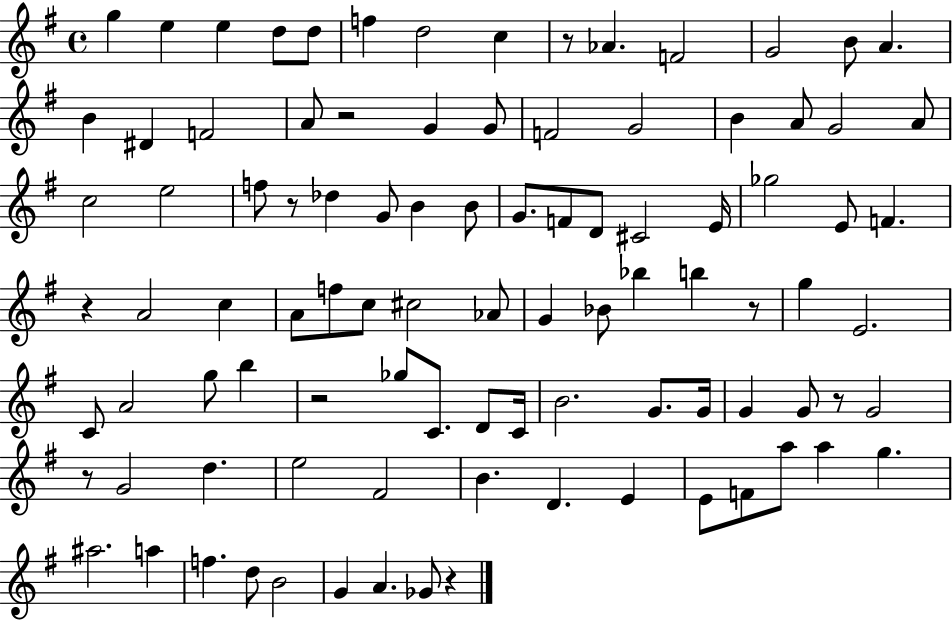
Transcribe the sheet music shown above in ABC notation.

X:1
T:
M:C
L:1/8
K:G
g2 e2 e2 d d | =f2 d4 c2 | z _A3 =F4 | G4 B A3 |
B2 ^D2 =F4 | A z4 G2 G | =F4 G4 | B2 A G4 A |
c4 e4 | =f z _d2 G B2 B | G3/2 =F D ^C4 E/2 | _g4 E =F3 |
z2 A4 c2 | A =f c ^c4 _A | G2 _B _b2 =b2 z | g2 E6 |
C A4 g b2 | z4 _g C3/2 D C/2 | B6 G3/2 G/2 | G2 G z G4 |
z G4 d3 | e4 F4 | B3 D3 E2 | E =F a a2 g3 |
^a6 =a2 | =f3 d B4 | G2 A3 _G z2 |]